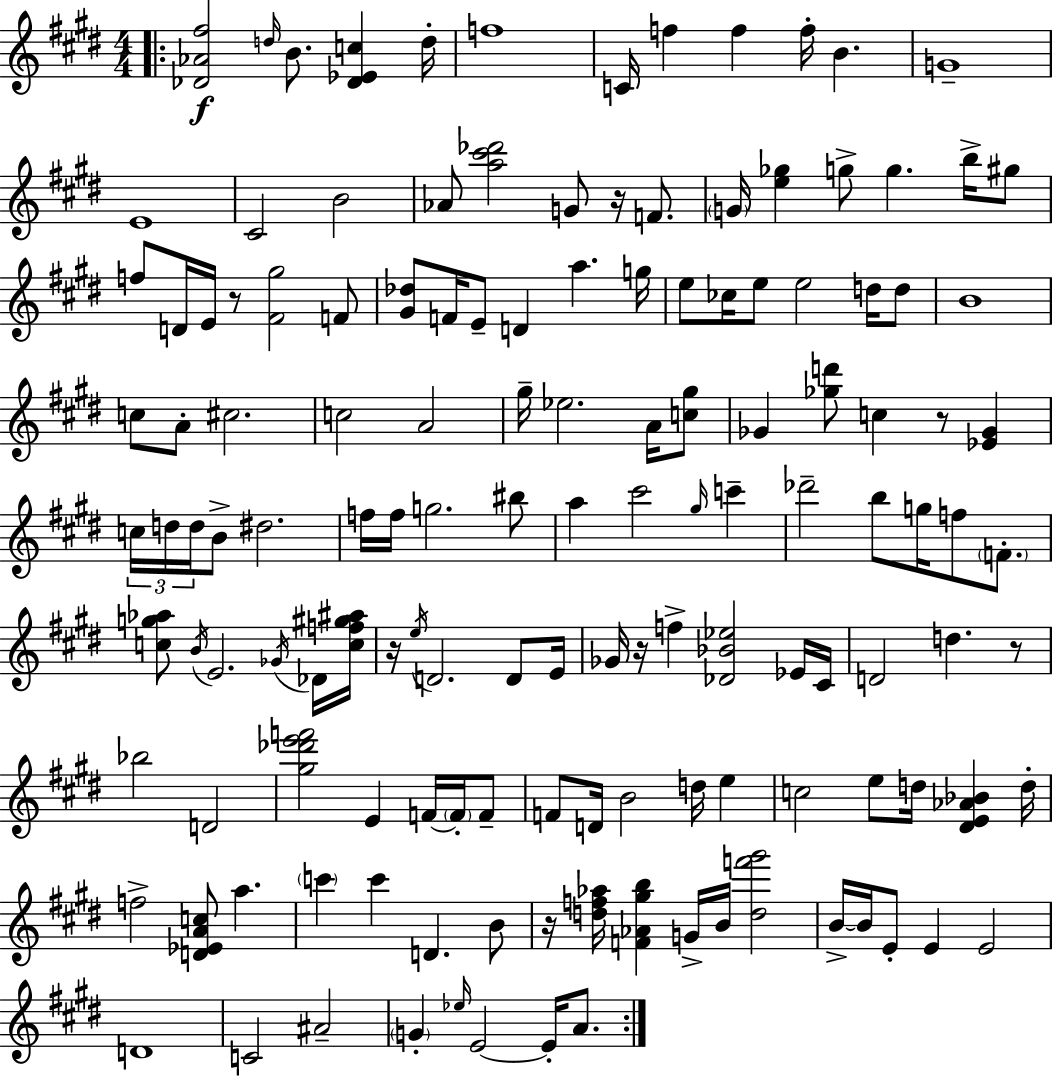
X:1
T:
M:4/4
L:1/8
K:E
|: !f![_D_Af]4 {=d/2} B3/2 [_D_E=c]2 .=d/2 | =f8 | =C/2 =f2 =f2 .=f/2 B3 | !tenuto!=G8 |
E8 | C4 B4 | _A [=ac'_d']4 =G z/2 =F3/2 | =G/2 [e_g]2 !accent!=g =g3 !accent!b/2 ^g |
=f =D/2 E/2 z [^Fg]4 =F | [G_d] =F/2 !tenuto!E =D2 a3 =g/2 | e _c/2 e e4 =d/2 =d | B8 |
=c .A ^c6 | =c4 A4 | !tenuto!g/2 _e6 A/2 [=cg] | _G2 [_g=d'] =c2 z [_E_G]2 |
(3=c/2 =d/2 =d/2 !accent!B ^d6 | =f/2 =f/2 =g6 ^b | a2 c'4 {g/2} !tenuto!=c'2 | !tenuto!_d'4 b =g/2 =f .=F3/2 |
[=c=g_a] {/B/2} E6 {/_G/2} _D/2 [=c=f^g^a]/2 | z/2 {/e/2} =D6 =D E/2 | _G/2 z/2 !accent!=f2 [_D_B_e]4 _E/2 C/2 | =D4 =d3 z |
_b4 =D4 | [g_d'e'=f']4 E2 =F/2- .=F/2 !tenuto!=F | =F =D/2 B4 =d/2 e2 | =c4 e =d/2 [^DE_A_B]2 .=d/2 |
!accent!=f4 [=D_EA=c] a3 | =c'2 =c'2 =D3 B | z/2 [=d=f_a]/2 [=F_Agb]2 !accent!=G/2 B/2 [=d=f'^g']4 | !accent!B/2- B/2 .E E2 E4 |
=D8 | =C4 !tenuto!^A4 | .=G2 {_e/2} =E4- .=E/2 A3/2 :|